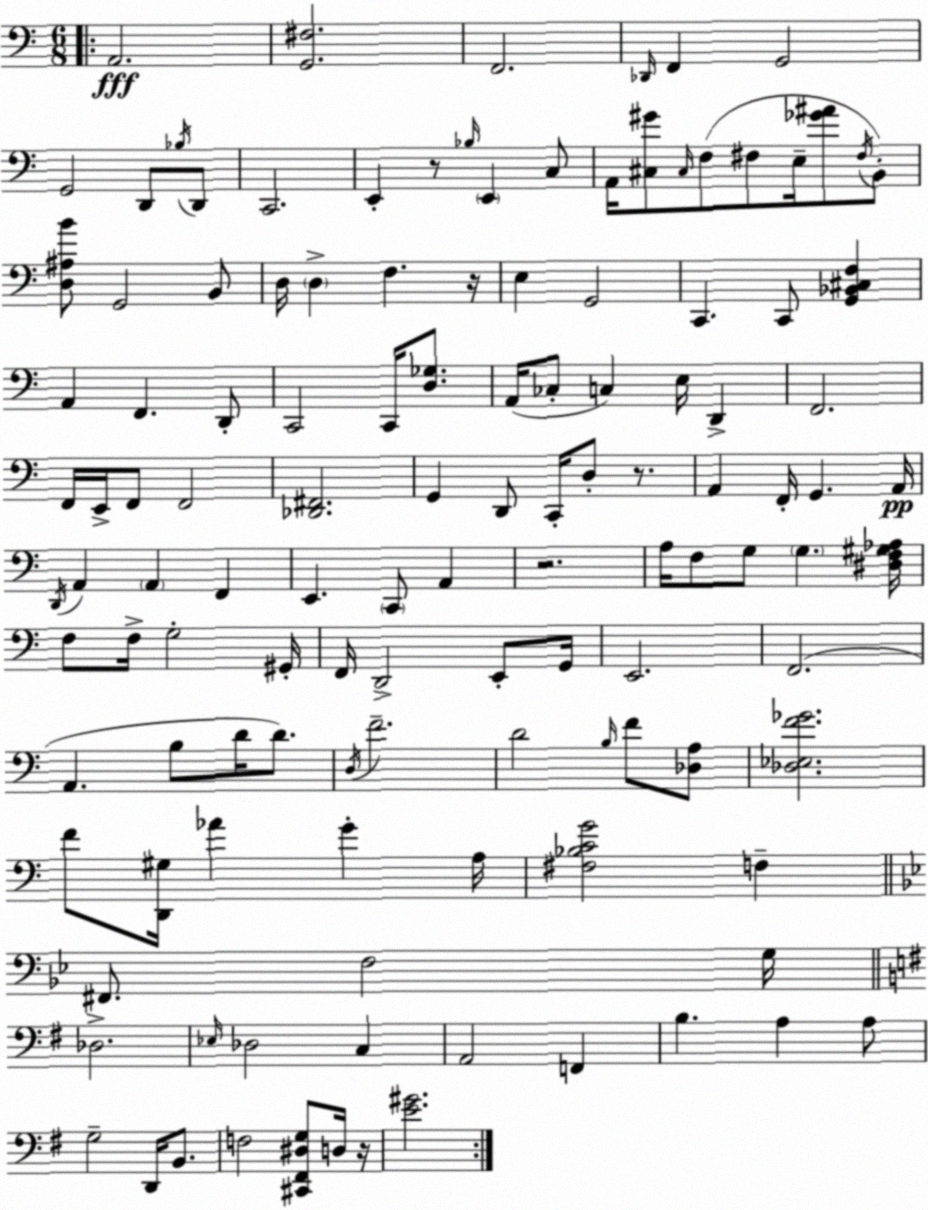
X:1
T:
M:6/8
L:1/8
K:C clef=bass
|: !fff!A,,6 | [G,,^F,]6 | F,,6 | {_D,,/2} F,,2 G,,4 |
G,,4 D,, {/_B,/2} D,, | C,,6 | .E,,2 z {_B,/2} E,,2 C, | A,,/2 [^C,^G] {^C,/2} (F, ^F, !tenuto!E,/2 [_G^A] {/^F,/2} .B,,) |
[D,^A,B] G,,4 B,, | D,/2 !accent!D,2 F,3 z/2 | E,2 G,,4 | C,,3 C,, [G,,_B,,^C,F,]2 |
A,,2 F,,3 .D,, | C,,4 C,,/2 [D,_G,]3/2 | (A,,/2 ._C, =C,2) E,/2 !accent!D,,2 | F,,6 |
F,,/2 !accent!E,,/2 F,, F,,4 | [_D,,^F,,]6 | G,,2 D,, .C,,/2 .D, z3/2 | A,,2 .F,,/2 G,,3 !pp!A,,/2 |
{/D,,/2} A,,2 A,,2 F,,2 | E,,3 C,, A,,2 | z6 | A,/2 F, G, G,3 [^D,F,^G,_A,]/2 |
F, !accent!F,/2 .G,4 .^G,,/2 | F,,/2 !accent!D,,4 .E,, G,,/2 | E,,6 | (F,,6 |
A,,3 B, D/2 D3/2) | {/D,/2} !tenuto!F6 | D4 {B,/2} F [_D,A,] | [_D,_E,F_G]6 |
F [D,,^G,]/2 _A2 .=G2 =A,/2 | [^F,_B,CG]4 !tenuto!=F,2 ||
K:Bb clef=bass
^F,,3/2 =F,4 G,/2 ||
K:Em clef=bass
!accent!_D,6 | {_E,/2} _D,4 C,2 | A,,4 =F,,2 | B,3 A,2 A, |
!tenuto!G,4 D,,/2 B,,3/2 | =F,4 [^C,,^F,,^D,G,] =D,/2 z/2 | [E^G]6 :|